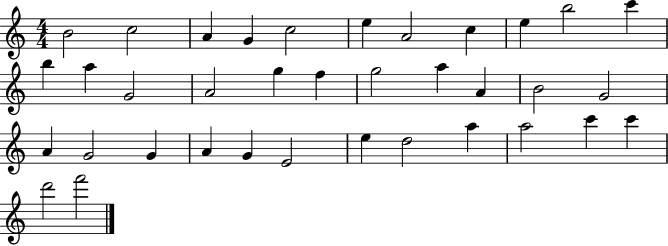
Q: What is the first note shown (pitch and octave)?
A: B4